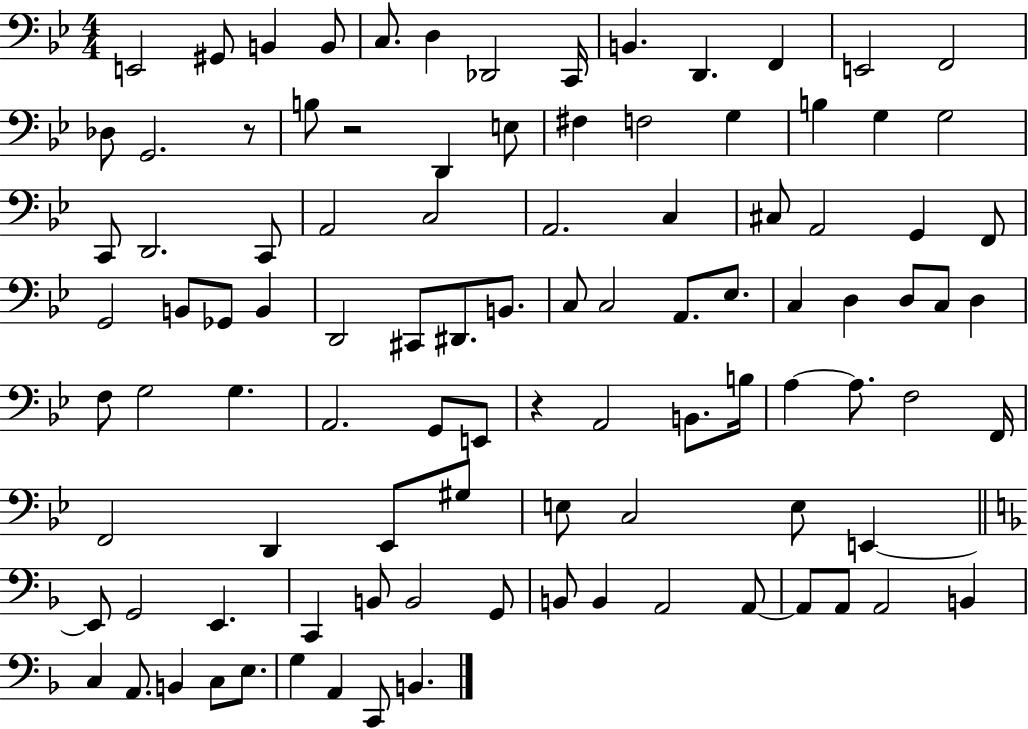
E2/h G#2/e B2/q B2/e C3/e. D3/q Db2/h C2/s B2/q. D2/q. F2/q E2/h F2/h Db3/e G2/h. R/e B3/e R/h D2/q E3/e F#3/q F3/h G3/q B3/q G3/q G3/h C2/e D2/h. C2/e A2/h C3/h A2/h. C3/q C#3/e A2/h G2/q F2/e G2/h B2/e Gb2/e B2/q D2/h C#2/e D#2/e. B2/e. C3/e C3/h A2/e. Eb3/e. C3/q D3/q D3/e C3/e D3/q F3/e G3/h G3/q. A2/h. G2/e E2/e R/q A2/h B2/e. B3/s A3/q A3/e. F3/h F2/s F2/h D2/q Eb2/e G#3/e E3/e C3/h E3/e E2/q E2/e G2/h E2/q. C2/q B2/e B2/h G2/e B2/e B2/q A2/h A2/e A2/e A2/e A2/h B2/q C3/q A2/e. B2/q C3/e E3/e. G3/q A2/q C2/e B2/q.